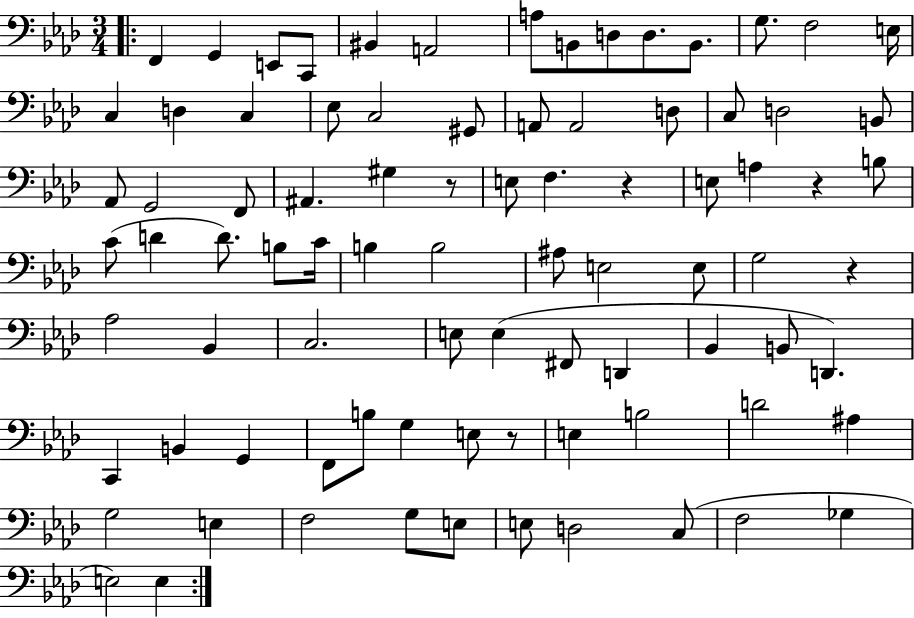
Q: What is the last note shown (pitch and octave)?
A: E3